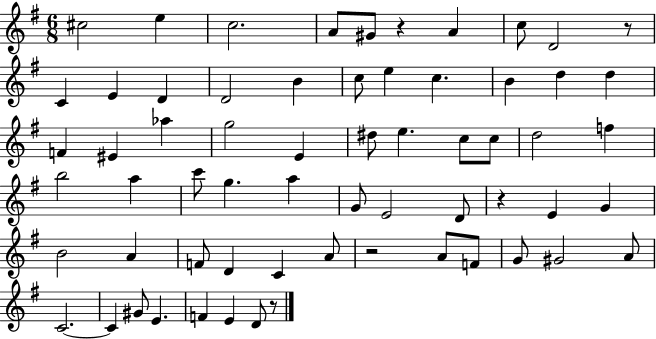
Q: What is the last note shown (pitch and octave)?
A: D4